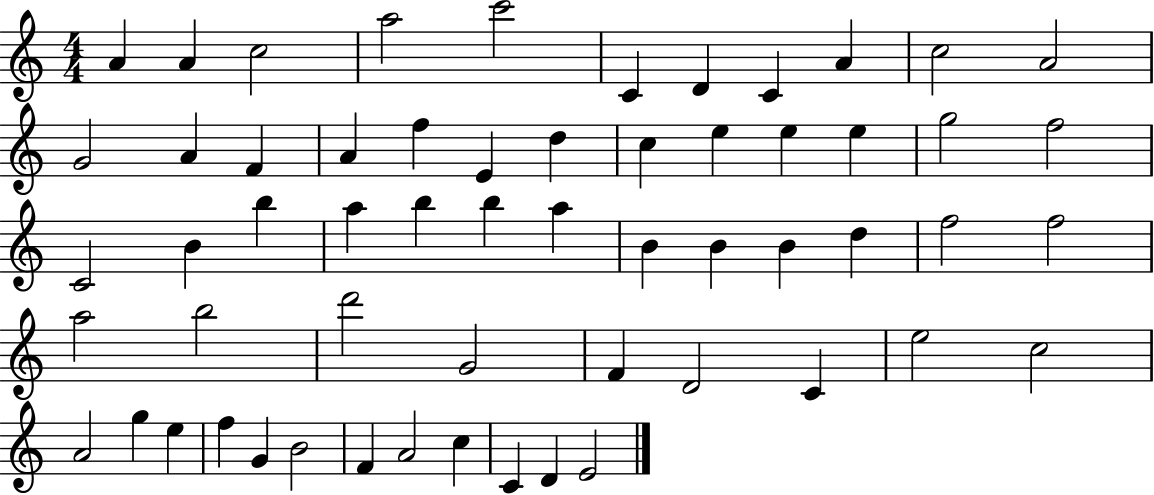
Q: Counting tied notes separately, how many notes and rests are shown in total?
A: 58